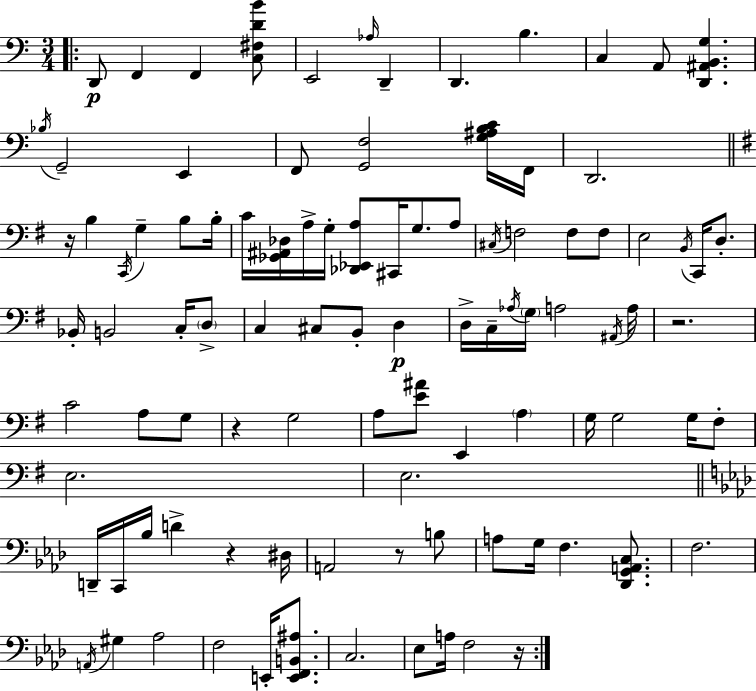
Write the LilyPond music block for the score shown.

{
  \clef bass
  \numericTimeSignature
  \time 3/4
  \key c \major
  \repeat volta 2 { \bar ".|:" d,8\p f,4 f,4 <c fis d' b'>8 | e,2 \grace { aes16 } d,4-- | d,4. b4. | c4 a,8 <d, ais, b, g>4. | \break \acciaccatura { bes16 } g,2-- e,4 | f,8 <g, f>2 <g ais b c'>16 f,16 | d,2. | \bar "||" \break \key e \minor r16 b4 \acciaccatura { c,16 } g4-- b8 b16-. | c'16 <ges, ais, des>16 a16-> g16-. <des, ees, a>8 cis,16 g8. a8 | \acciaccatura { cis16 } f2 f8 f8 | e2 \acciaccatura { b,16 } c,16 d8.-. | \break bes,16-. b,2 c16-. \parenthesize d8-> | c4 cis8 b,8-. d4\p | d16-> c16-- \acciaccatura { aes16 } \parenthesize g16 a2 \acciaccatura { ais,16 } a16 | r2. | \break c'2 a8 g8 | r4 g2 | a8 <e' ais'>8 e,4 \parenthesize a4 | g16 g2 g16 fis8-. | \break e2. | e2. | \bar "||" \break \key aes \major d,16-- c,16 bes16 d'4-> r4 dis16 | a,2 r8 b8 | a8 g16 f4. <des, g, a, c>8. | f2. | \break \acciaccatura { a,16 } gis4 aes2 | f2 e,16-. <e, f, b, ais>8. | c2. | ees8 a16 f2 r16 | \break }
}